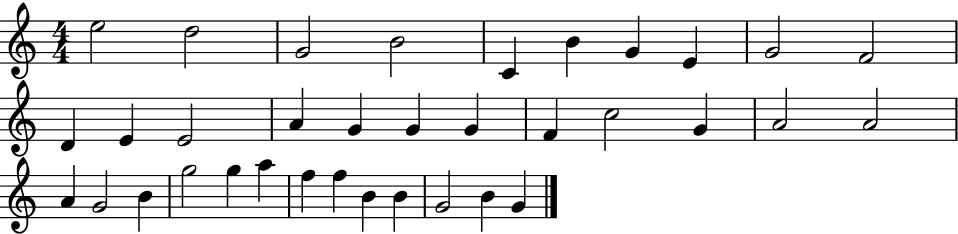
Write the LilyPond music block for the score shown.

{
  \clef treble
  \numericTimeSignature
  \time 4/4
  \key c \major
  e''2 d''2 | g'2 b'2 | c'4 b'4 g'4 e'4 | g'2 f'2 | \break d'4 e'4 e'2 | a'4 g'4 g'4 g'4 | f'4 c''2 g'4 | a'2 a'2 | \break a'4 g'2 b'4 | g''2 g''4 a''4 | f''4 f''4 b'4 b'4 | g'2 b'4 g'4 | \break \bar "|."
}